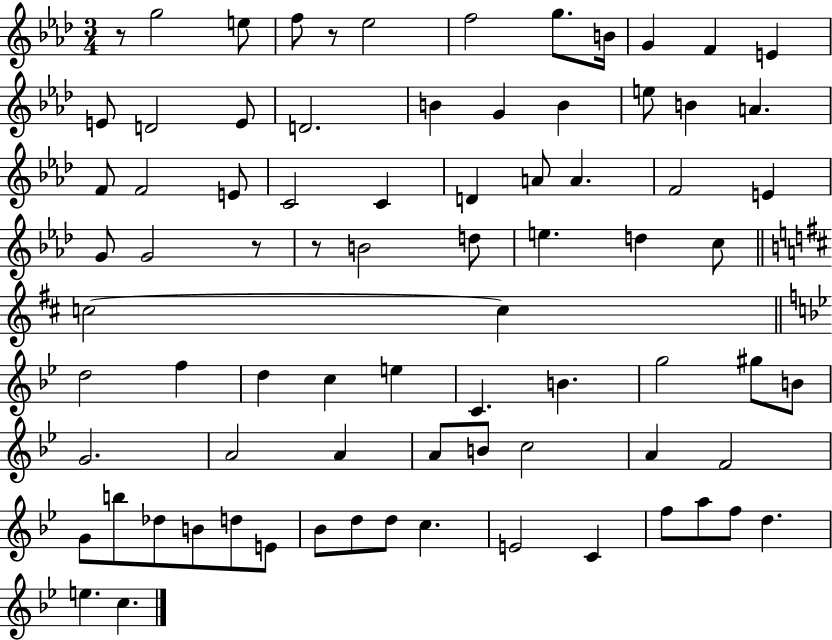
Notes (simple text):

R/e G5/h E5/e F5/e R/e Eb5/h F5/h G5/e. B4/s G4/q F4/q E4/q E4/e D4/h E4/e D4/h. B4/q G4/q B4/q E5/e B4/q A4/q. F4/e F4/h E4/e C4/h C4/q D4/q A4/e A4/q. F4/h E4/q G4/e G4/h R/e R/e B4/h D5/e E5/q. D5/q C5/e C5/h C5/q D5/h F5/q D5/q C5/q E5/q C4/q. B4/q. G5/h G#5/e B4/e G4/h. A4/h A4/q A4/e B4/e C5/h A4/q F4/h G4/e B5/e Db5/e B4/e D5/e E4/e Bb4/e D5/e D5/e C5/q. E4/h C4/q F5/e A5/e F5/e D5/q. E5/q. C5/q.